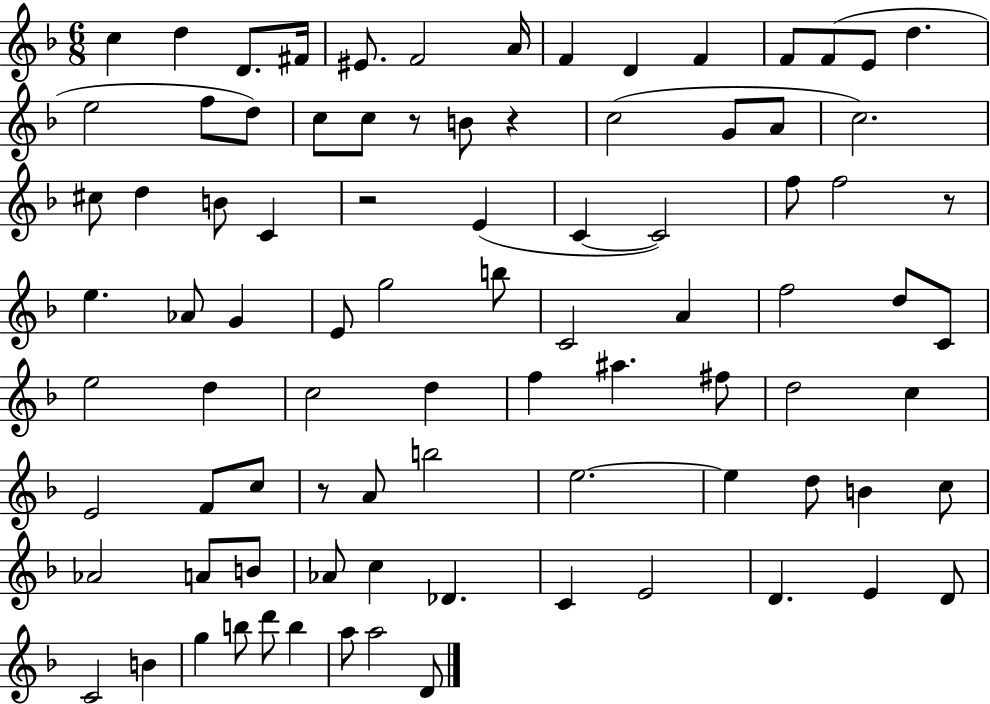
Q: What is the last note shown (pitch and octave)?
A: D4